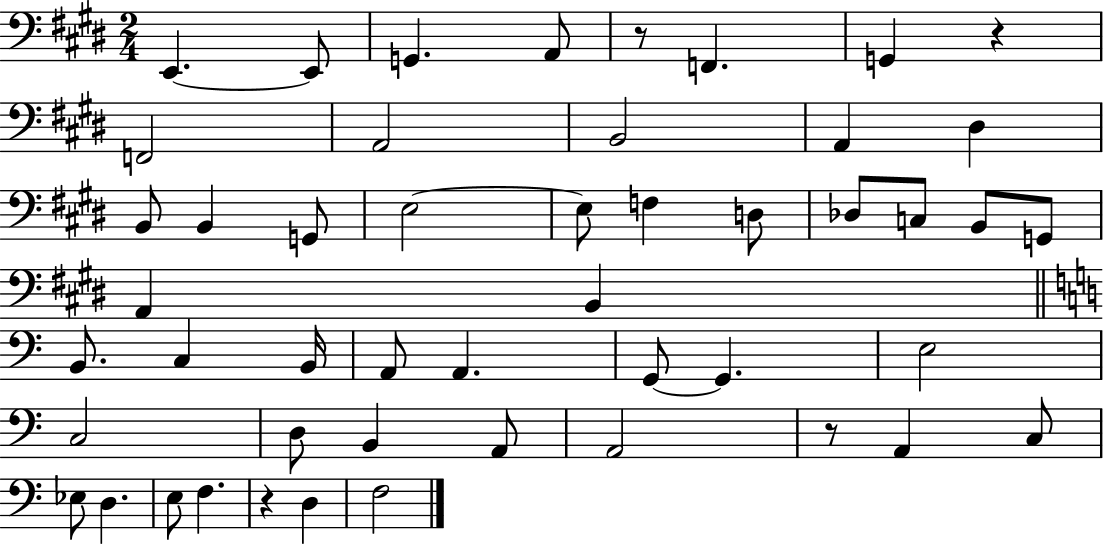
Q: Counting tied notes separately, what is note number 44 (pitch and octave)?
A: D3